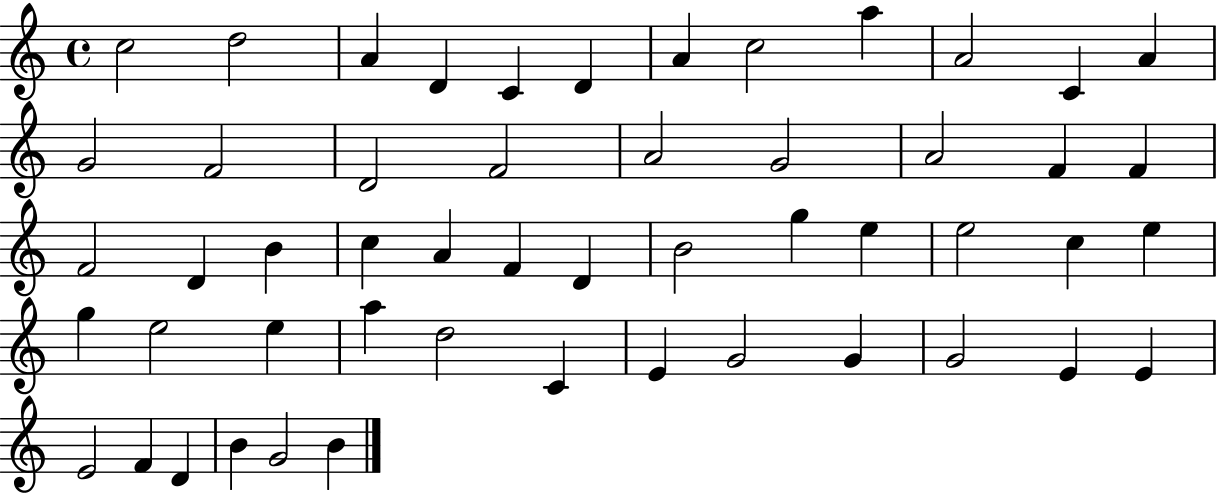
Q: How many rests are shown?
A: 0